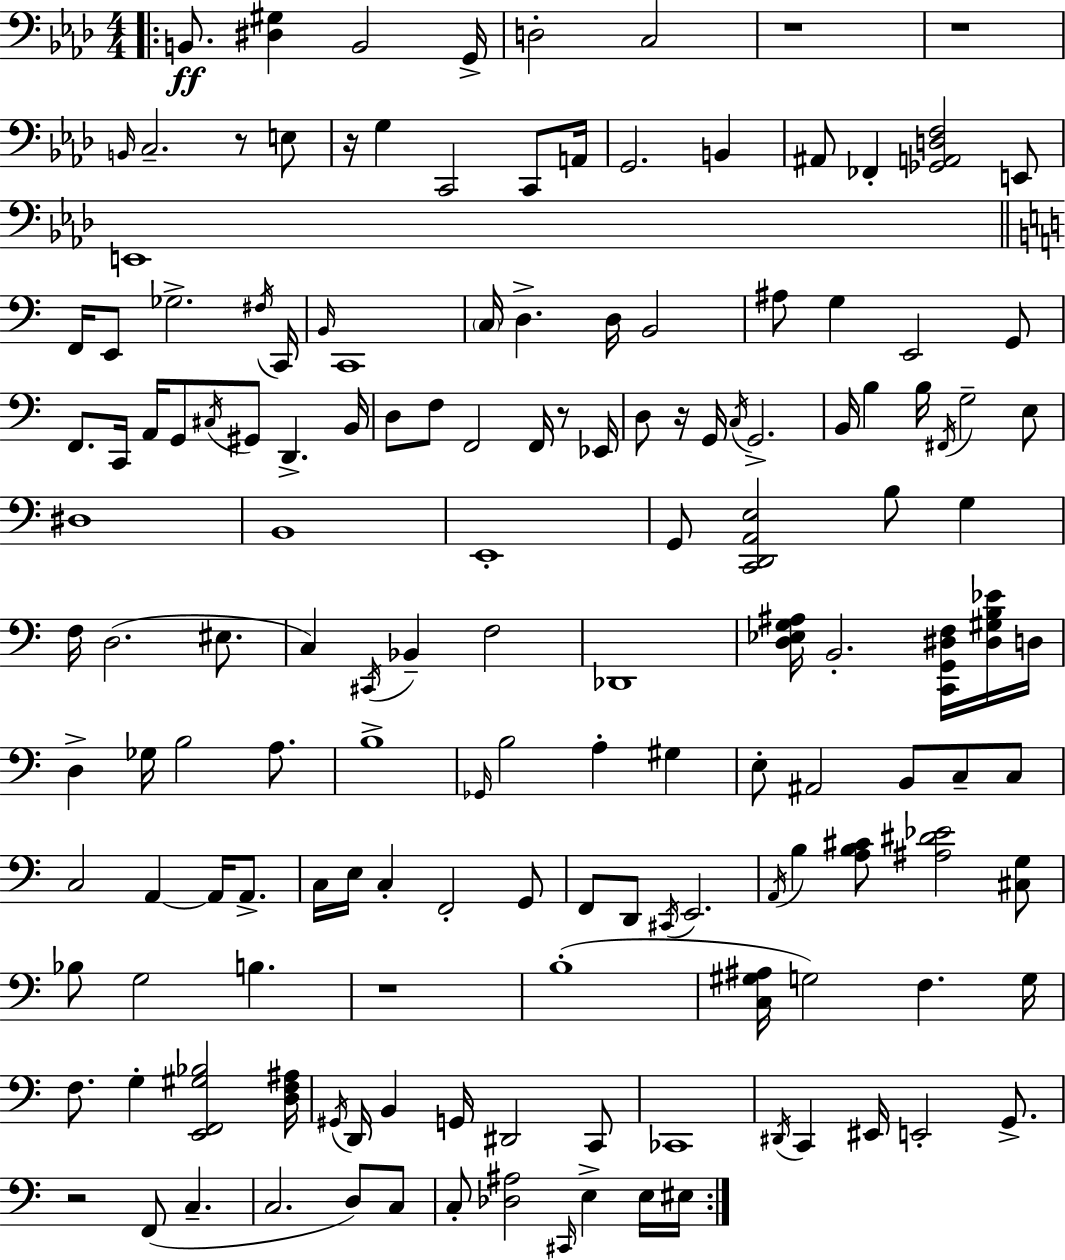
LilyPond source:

{
  \clef bass
  \numericTimeSignature
  \time 4/4
  \key aes \major
  \repeat volta 2 { \bar ".|:" b,8.\ff <dis gis>4 b,2 g,16-> | d2-. c2 | r1 | r1 | \break \grace { b,16 } c2.-- r8 e8 | r16 g4 c,2 c,8 a,16 | g,2. b,4 | ais,8 fes,4-. <ges, a, d f>2 e,8 | \break e,1 | \bar "||" \break \key a \minor f,16 e,8 ges2.-> \acciaccatura { fis16 } c,16 | \grace { b,16 } c,1 | \parenthesize c16 d4.-> d16 b,2 | ais8 g4 e,2 g,8 | \break f,8. c,16 a,16 g,8 \acciaccatura { cis16 } gis,8 d,4.-> b,16 | d8 f8 f,2 f,16 r8 ees,16 | d8 r16 g,16 \acciaccatura { c16 } g,2.-> | b,16 b4 b16 \acciaccatura { fis,16 } g2-- e8 | \break dis1 | b,1 | e,1-. | g,8 <c, d, a, e>2 b8 g4 | \break f16 d2.( eis8. | c4) \acciaccatura { cis,16 } bes,4-- f2 | des,1 | <d ees g ais>16 b,2.-. <c, g, dis f>16 <dis gis b ees'>16 d16 | \break d4-> ges16 b2 a8. | b1-> | \grace { ges,16 } b2 a4-. gis4 | e8-. ais,2 b,8 c8-- c8 | \break c2 a,4~ a,16 a,8.-> | c16 e16 c4-. f,2-. g,8 | f,8 d,8 \acciaccatura { cis,16 } e,2. | \acciaccatura { a,16 } b4 <a b cis'>8 <ais dis' ees'>2 <cis g>8 | \break bes8 g2 b4. | r1 | b1-.( | <c gis ais>16 g2) f4. g16 | \break f8. g4-. <e, f, gis bes>2 <d f ais>16 | \acciaccatura { gis,16 } d,16 b,4 g,16 dis,2 c,8 | ces,1 | \acciaccatura { dis,16 } c,4 eis,16 e,2-. g,8.-> | \break r2 f,8( c4.-- | c2. d8) c8 | c8-. <des ais>2 \grace { cis,16 } e4-> e16 eis16 | }
}